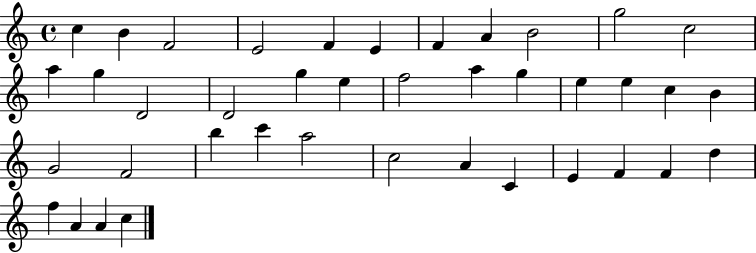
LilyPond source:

{
  \clef treble
  \time 4/4
  \defaultTimeSignature
  \key c \major
  c''4 b'4 f'2 | e'2 f'4 e'4 | f'4 a'4 b'2 | g''2 c''2 | \break a''4 g''4 d'2 | d'2 g''4 e''4 | f''2 a''4 g''4 | e''4 e''4 c''4 b'4 | \break g'2 f'2 | b''4 c'''4 a''2 | c''2 a'4 c'4 | e'4 f'4 f'4 d''4 | \break f''4 a'4 a'4 c''4 | \bar "|."
}